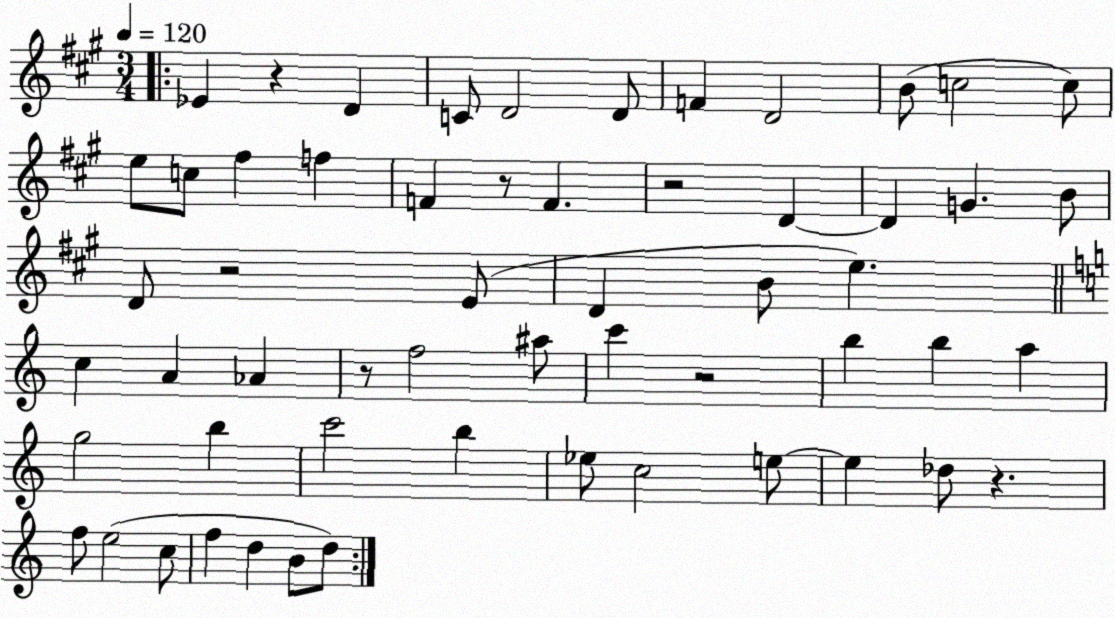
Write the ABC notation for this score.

X:1
T:
M:3/4
L:1/8
Q:1/4=120
K:A
|: _E2 z2 D2 | =C D4 D | =F2 D4 | (B =c4 =c) |
e =c f2 =f2 | =F2 z =F3 | z4 D2- | D2 =G3 B |
D z4 (E | D2 B e3) ||
K:Am
c2 A2 _A2 | z f4 ^a | c'2 z4 | b2 b2 a2 |
g4 b2 | c'4 b2 | _e c4 =e- | e2 _d z3 |
f (e4 c | f2 d2 B d) :|